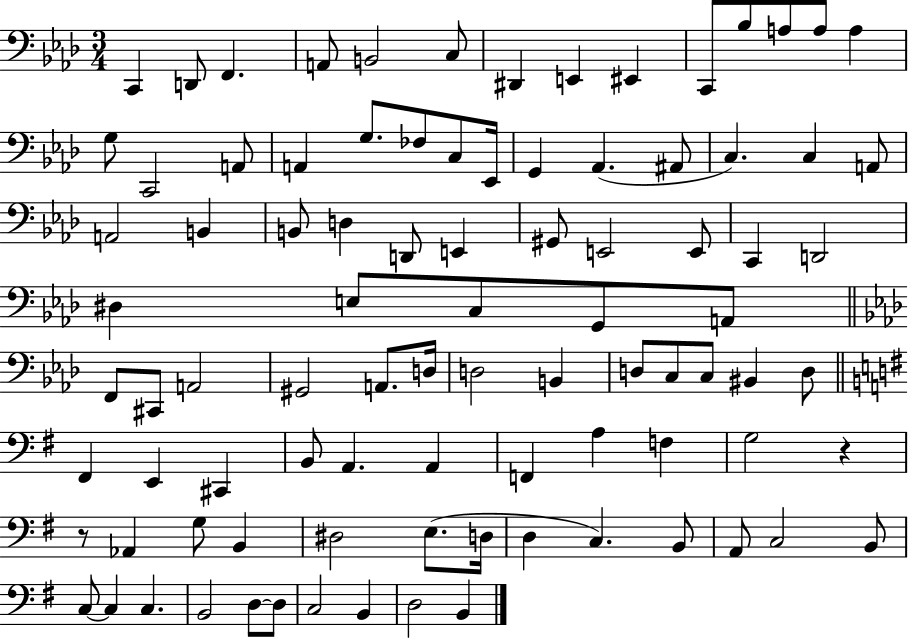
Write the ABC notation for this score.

X:1
T:
M:3/4
L:1/8
K:Ab clef=bass
C,,2 =D,, F,,3 | =A,, =B,,4 C, | ^D,,2 =E,,2 ^E,,2 | C,, B, =A, =A, =A,2 |
G, C,,4 =A,, | =A,,2 G,3/2 _F, C, E,,/2 | G,,2 (A,,3 ^A,, | C,3) C,2 =A,, |
=A,,4 =B,,2 | =B,, =D,2 =D,, =E,,2 | ^G,, =E,,4 =E,, | C,,2 =D,,4 |
^D,2 =E, C, G,, =A,, ||
K:Fm clef=bass
F,, ^C,, =A,,4 | ^G,,4 =A,,3/2 =D,/2 | =D,4 =B,,2 | =D, C, C, ^B,,2 =D, ||
K:G clef=bass
F,,2 E,,2 ^C,,2 | B,, A,,3 A,,2 | =F,,2 A,2 =F,2 | G,4 z2 |
z _A,,2 G, B,,2 | ^D,4 (E,3/2 =D,/2 | D,2 C,3) B,, | A,, C,4 B,, |
C,- C,2 C,3 | B,,4 D,- D, | C,4 B,,2 | D,4 B,,2 |]